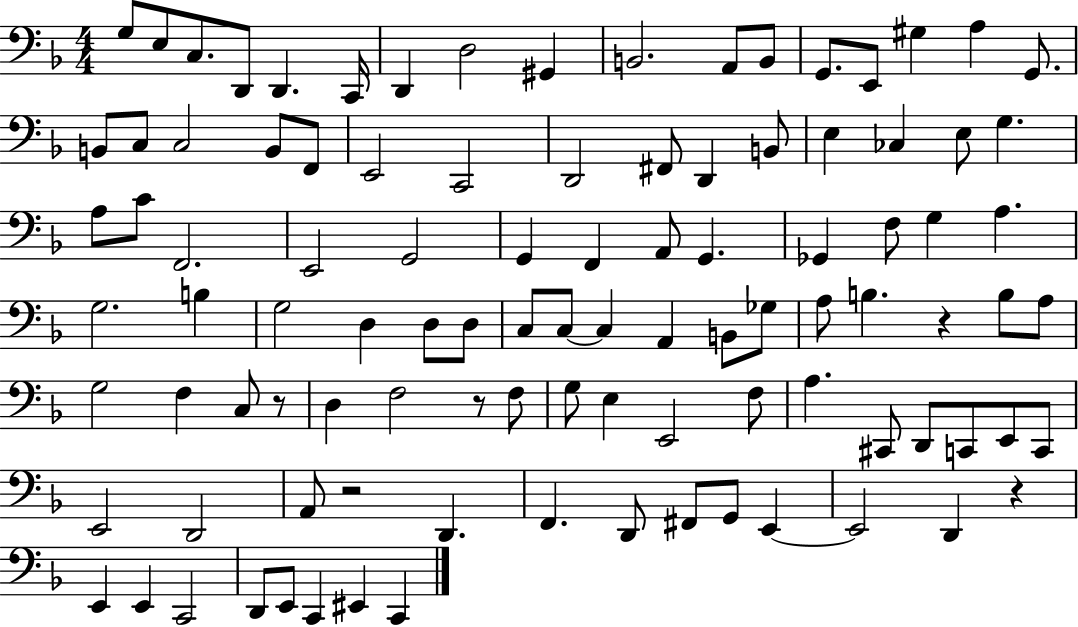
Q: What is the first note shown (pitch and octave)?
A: G3